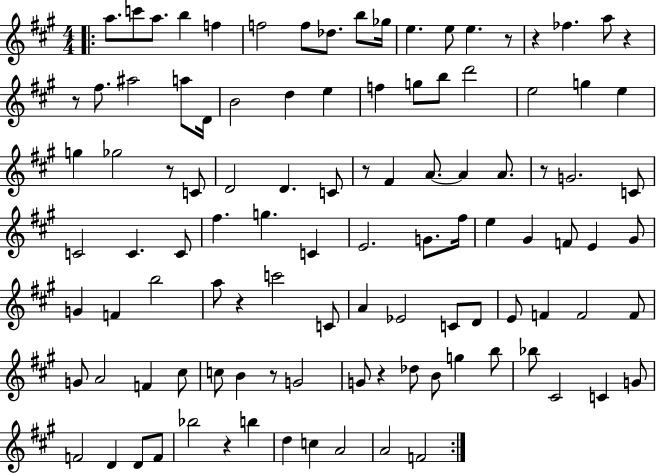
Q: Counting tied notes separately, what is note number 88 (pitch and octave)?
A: D4